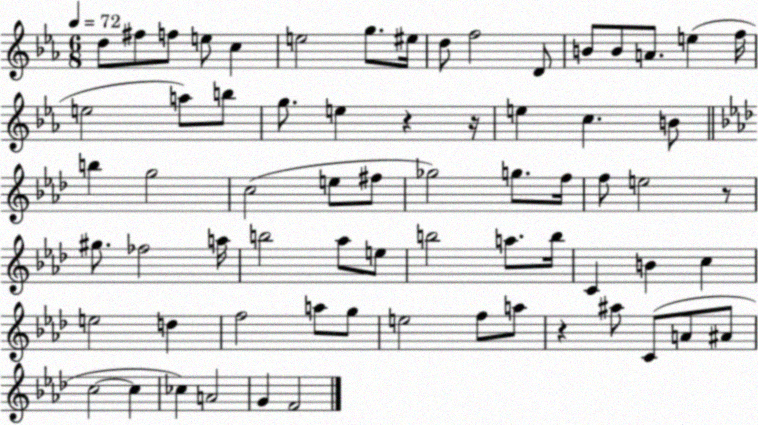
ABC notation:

X:1
T:
M:6/8
L:1/8
Q:1/4=72
K:Eb
d ^f =f =e c2 | =e4 g3/2 ^e/2 | d f4 D | =B =B =A3/2 (=e2 f/2 |
=e4 =a) =b | g3/2 =e2 z2 z/2 | =e2 c3 =B ||
K:Fm
=b2 g4 | (c4 =e ^f | _g4) =g3/2 f/2 | f =e4 z |
^g3/2 _f4 =a/2 | =b4 a =e | =b4 =a3/2 =b/2 | C2 =B2 c2 |
=e4 =d2 | f4 =a g | =e4 f =a | z2 ^a (C =A ^A |
c4- c2 | _c2) =A4 | G2 F4 |]